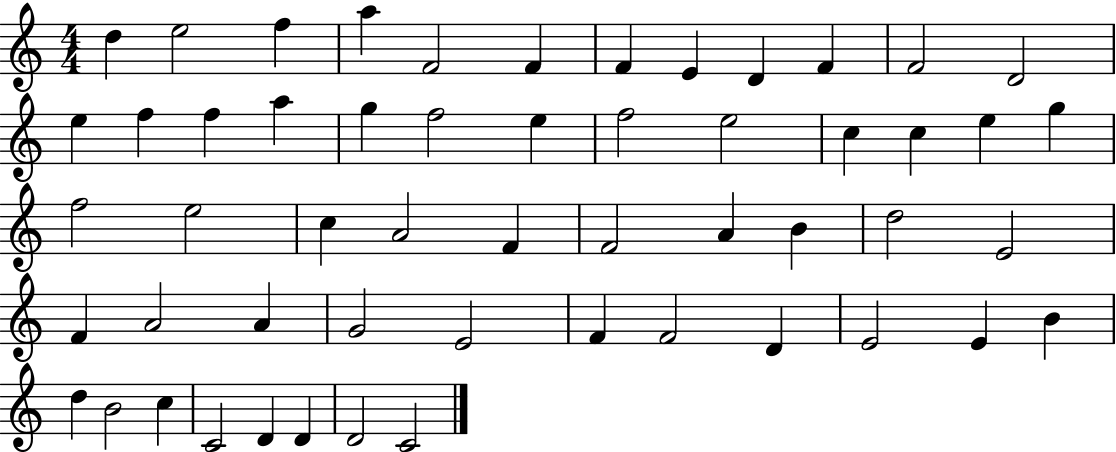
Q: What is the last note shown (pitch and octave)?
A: C4